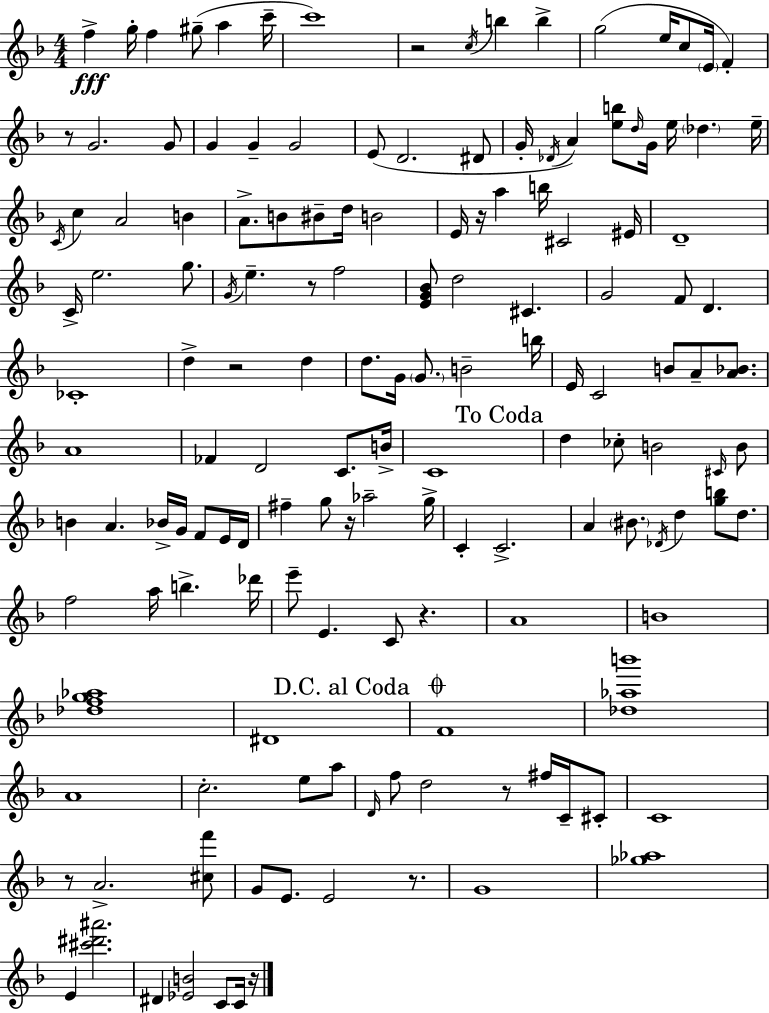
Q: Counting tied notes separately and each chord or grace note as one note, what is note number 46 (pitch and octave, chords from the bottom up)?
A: E#4